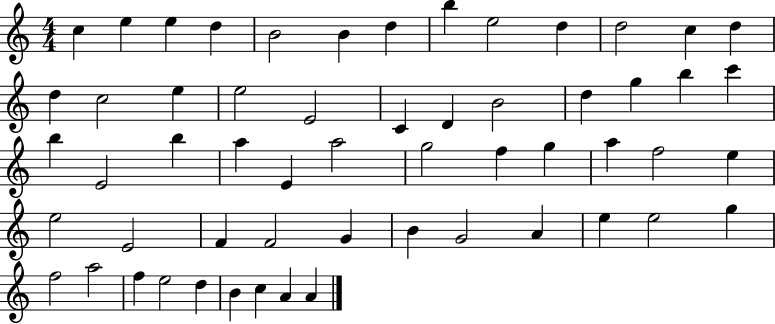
{
  \clef treble
  \numericTimeSignature
  \time 4/4
  \key c \major
  c''4 e''4 e''4 d''4 | b'2 b'4 d''4 | b''4 e''2 d''4 | d''2 c''4 d''4 | \break d''4 c''2 e''4 | e''2 e'2 | c'4 d'4 b'2 | d''4 g''4 b''4 c'''4 | \break b''4 e'2 b''4 | a''4 e'4 a''2 | g''2 f''4 g''4 | a''4 f''2 e''4 | \break e''2 e'2 | f'4 f'2 g'4 | b'4 g'2 a'4 | e''4 e''2 g''4 | \break f''2 a''2 | f''4 e''2 d''4 | b'4 c''4 a'4 a'4 | \bar "|."
}